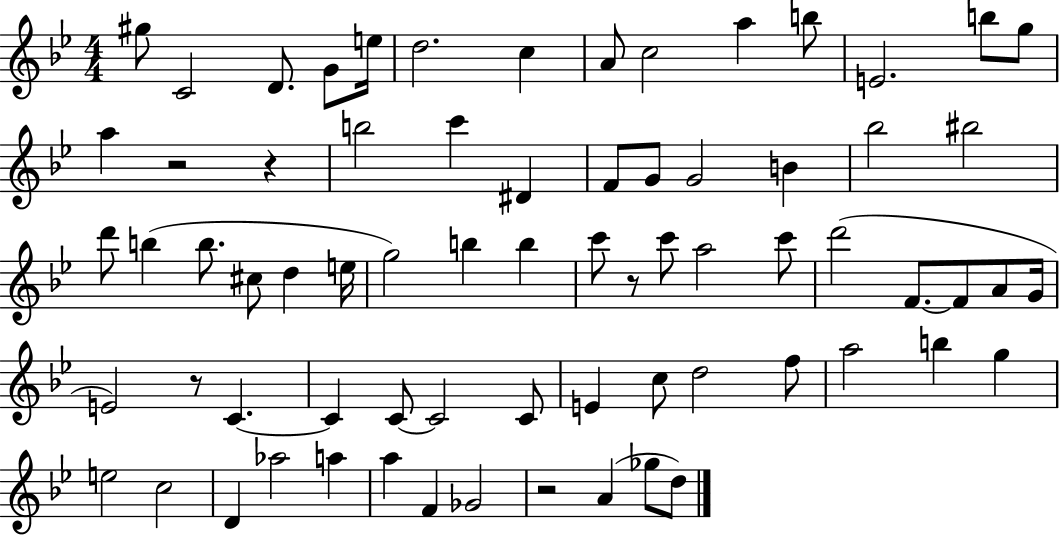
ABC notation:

X:1
T:
M:4/4
L:1/8
K:Bb
^g C4 D3/2 =G =e/2 | d6 c2 | A c4 a2 =b | =E6 =b g |
a2 z4 z2 | =b4 c'2 ^D2 | F G G4 =B2 | b4 ^b4 |
d' (=b2 =b3/2 ^c d2 =e/2 | g4) =b2 =b2 | c' z c' a4 c' | (d'4 F3/2- F A G/2 |
=E4) z C3- | C2 C- C4 C | =E2 c d4 f | a4 =b2 g2 |
=e4 c4 | D2 _a4 =a2 | a2 F2 _G4 | z4 (A2 _g d) |]